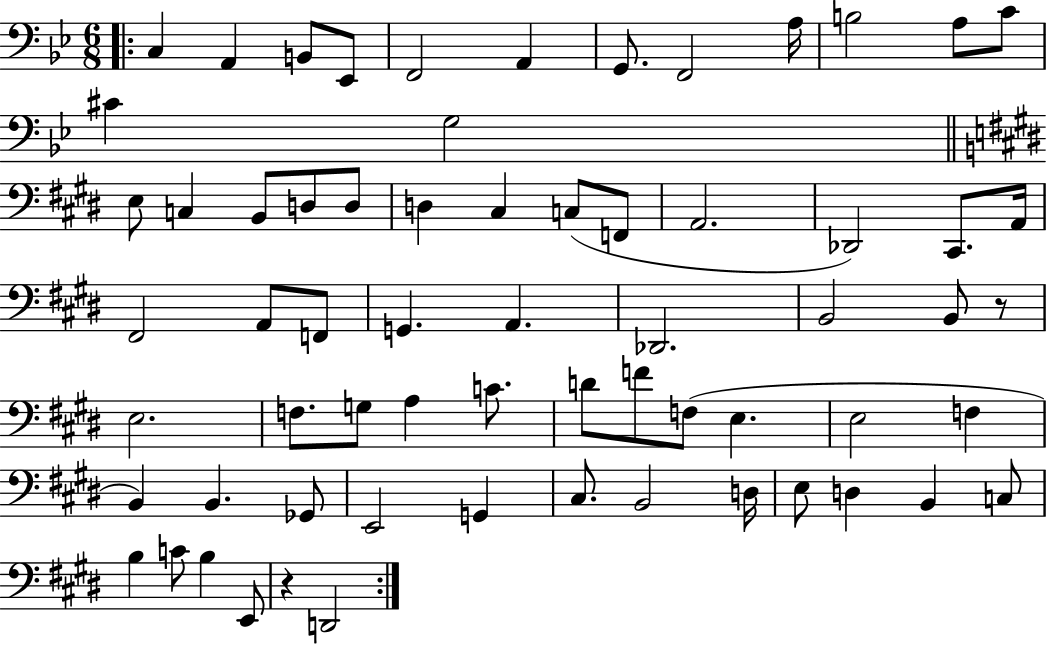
{
  \clef bass
  \numericTimeSignature
  \time 6/8
  \key bes \major
  \repeat volta 2 { \bar ".|:" c4 a,4 b,8 ees,8 | f,2 a,4 | g,8. f,2 a16 | b2 a8 c'8 | \break cis'4 g2 | \bar "||" \break \key e \major e8 c4 b,8 d8 d8 | d4 cis4 c8( f,8 | a,2. | des,2) cis,8. a,16 | \break fis,2 a,8 f,8 | g,4. a,4. | des,2. | b,2 b,8 r8 | \break e2. | f8. g8 a4 c'8. | d'8 f'8 f8( e4. | e2 f4 | \break b,4) b,4. ges,8 | e,2 g,4 | cis8. b,2 d16 | e8 d4 b,4 c8 | \break b4 c'8 b4 e,8 | r4 d,2 | }
}